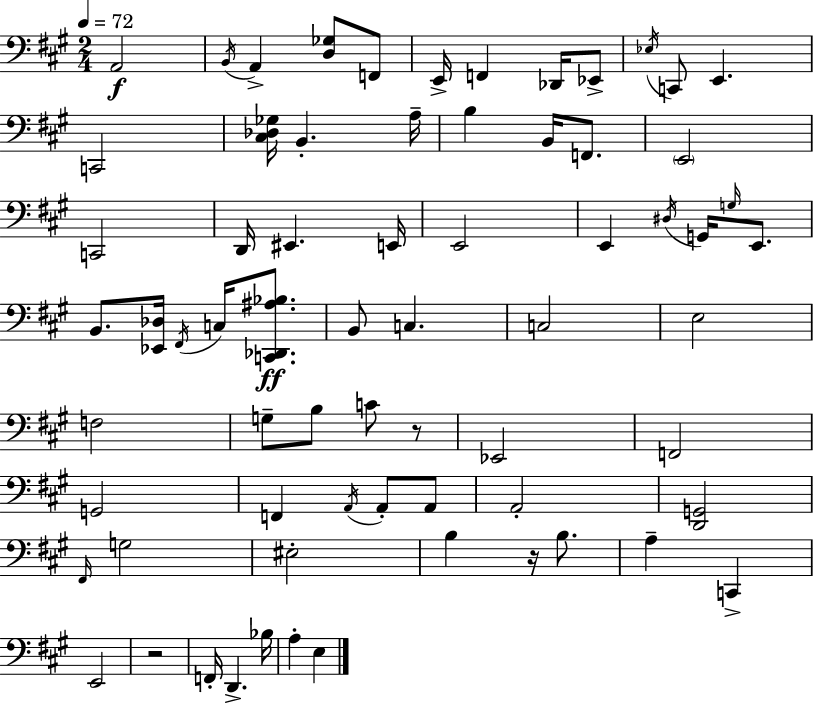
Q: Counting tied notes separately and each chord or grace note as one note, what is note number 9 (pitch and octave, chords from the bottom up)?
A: Eb2